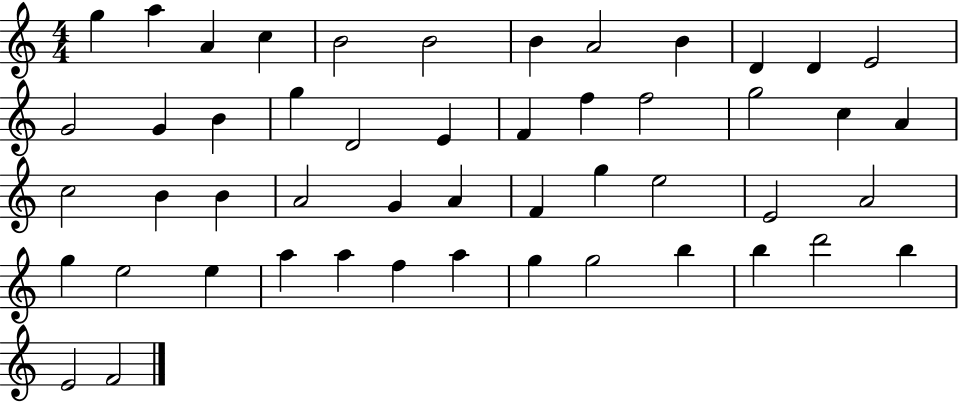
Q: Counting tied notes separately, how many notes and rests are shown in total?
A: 50